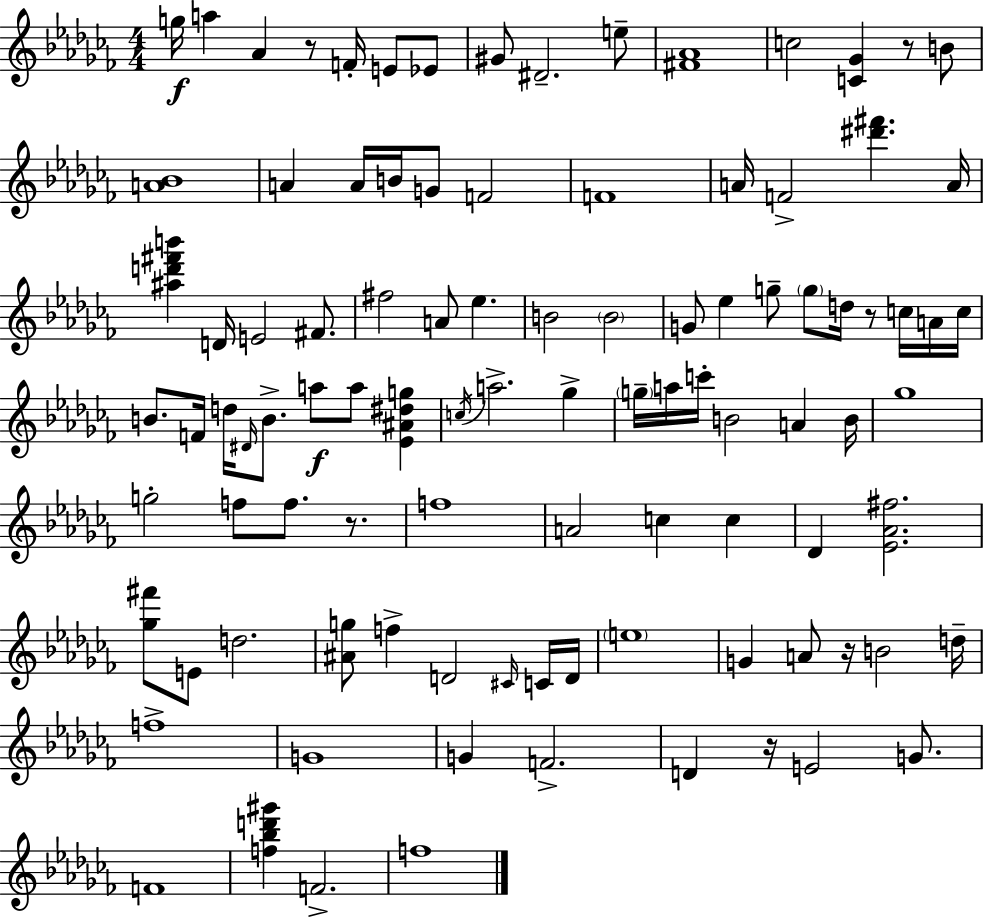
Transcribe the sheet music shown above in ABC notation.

X:1
T:
M:4/4
L:1/8
K:Abm
!f!=g/2 =a2 _A2 z .=F/2 =E _E | ^G !tenuto!^D6 !tenuto!=e | [^FA]8 | =c4 [=CG]2 z =B |
[=AB]8 | =A2 =A/2 =B/2 =G =F4 | =F8 | =A/2 !accent!=F4 [^d'^f']3 =A/2 |
[^a=d'^f'=b']2 =D/2 =E4 ^F3/2 | ^f4 =A e3 | =B4 =B4 | =G e2 !tenuto!=g =g =d/2 z =c/2 =A/2 =c/2 |
=B3/2 =F/2 =d/2 {^D/2} !accent!=B3/2 !f!=a =a [E^A^d=g]2 | {/=c/2} !accent!=a6 !accent!g2 | !tenuto!=g/2 =a/2 .=c'/2 =B4 =A2 =B/2 | g8 |
.=g4 =f =f3/2 z3/2 | =f8 | =A4 =c2 =c2 | D2 [EA^f]6 |
[g^f'] =E =d6 | [^A=g] !accent!=f2 =D4 {^C/2} =C/2 =D/2 | =e8 | =G2 =A z/2 =B4 !tenuto!=d/2 |
!accent!=f8 | =G8 | =G2 !accent!=F6 | =D2 z/2 =E4 =G3/2 |
=F8 | [=fb=d'^g']2 !accent!=F6 | =f8 |]